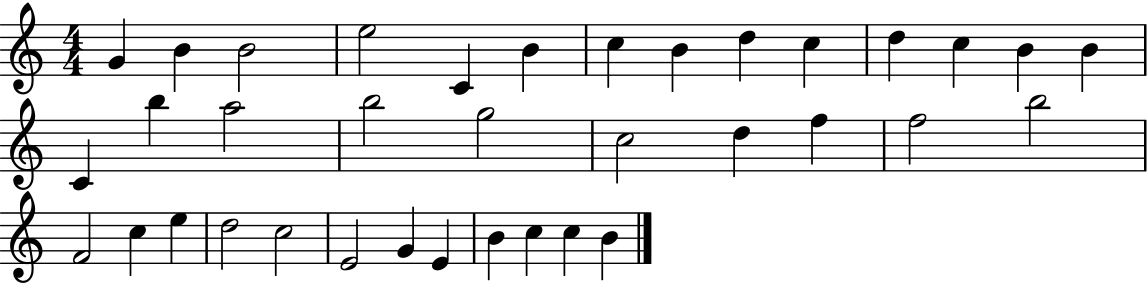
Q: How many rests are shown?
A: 0